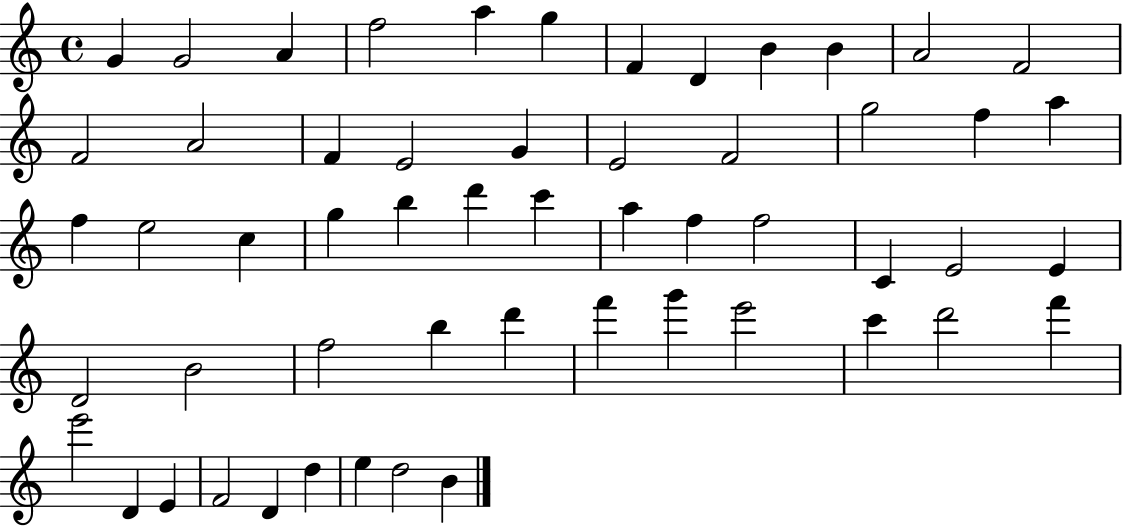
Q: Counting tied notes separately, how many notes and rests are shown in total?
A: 55